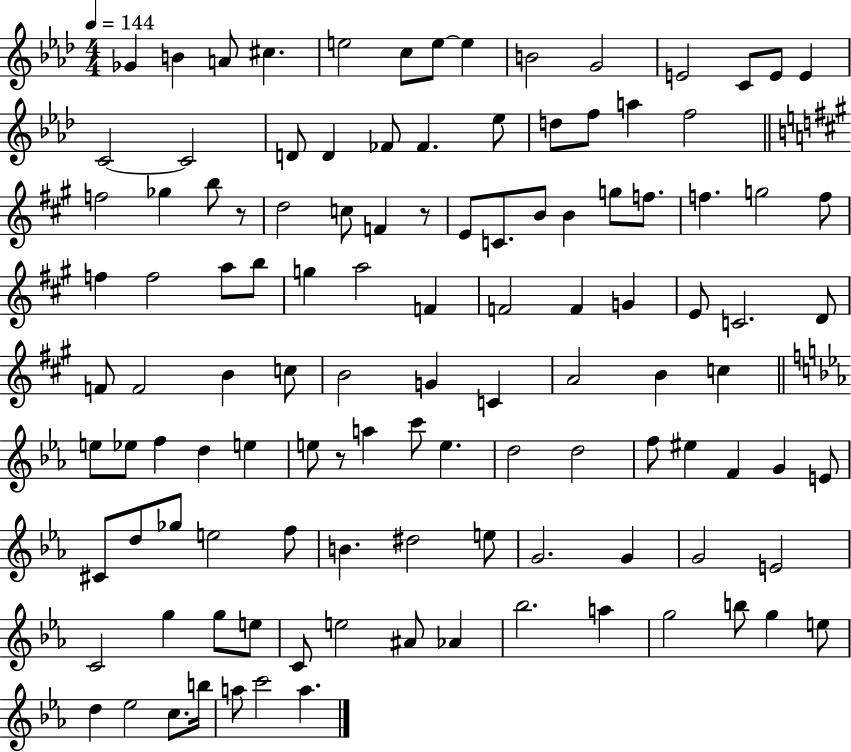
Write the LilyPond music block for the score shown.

{
  \clef treble
  \numericTimeSignature
  \time 4/4
  \key aes \major
  \tempo 4 = 144
  ges'4 b'4 a'8 cis''4. | e''2 c''8 e''8~ e''4 | b'2 g'2 | e'2 c'8 e'8 e'4 | \break c'2~ c'2 | d'8 d'4 fes'8 fes'4. ees''8 | d''8 f''8 a''4 f''2 | \bar "||" \break \key a \major f''2 ges''4 b''8 r8 | d''2 c''8 f'4 r8 | e'8 c'8. b'8 b'4 g''8 f''8. | f''4. g''2 f''8 | \break f''4 f''2 a''8 b''8 | g''4 a''2 f'4 | f'2 f'4 g'4 | e'8 c'2. d'8 | \break f'8 f'2 b'4 c''8 | b'2 g'4 c'4 | a'2 b'4 c''4 | \bar "||" \break \key c \minor e''8 ees''8 f''4 d''4 e''4 | e''8 r8 a''4 c'''8 e''4. | d''2 d''2 | f''8 eis''4 f'4 g'4 e'8 | \break cis'8 d''8 ges''8 e''2 f''8 | b'4. dis''2 e''8 | g'2. g'4 | g'2 e'2 | \break c'2 g''4 g''8 e''8 | c'8 e''2 ais'8 aes'4 | bes''2. a''4 | g''2 b''8 g''4 e''8 | \break d''4 ees''2 c''8. b''16 | a''8 c'''2 a''4. | \bar "|."
}